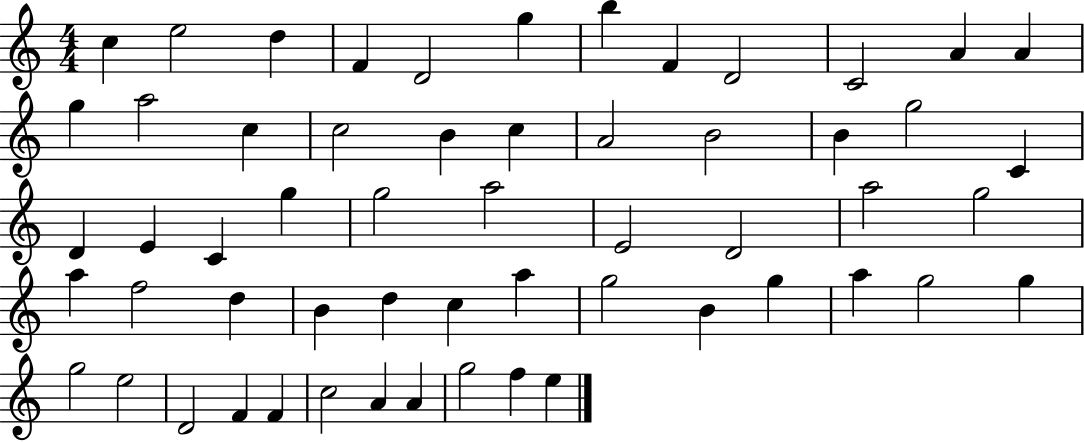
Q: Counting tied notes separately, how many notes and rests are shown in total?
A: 57